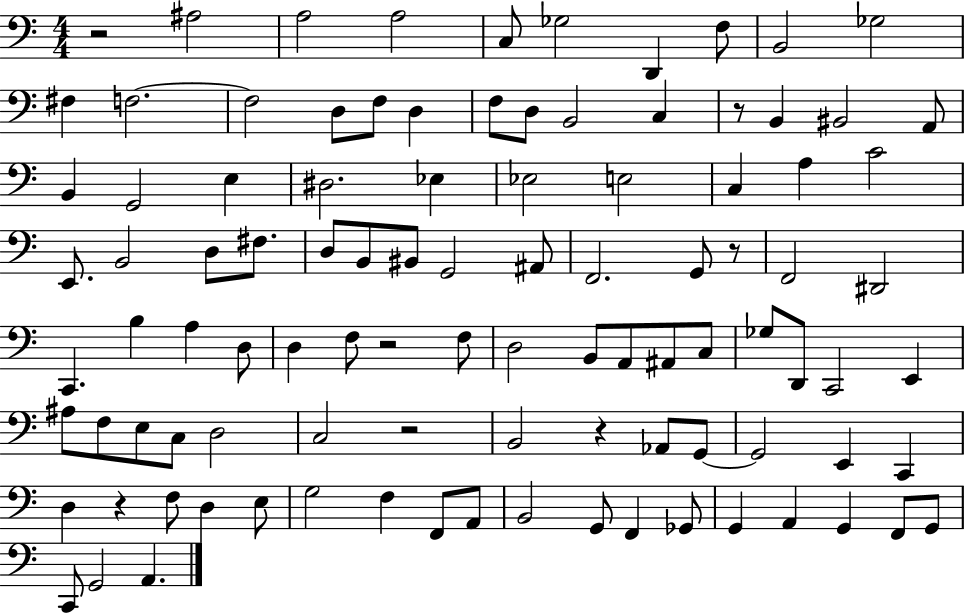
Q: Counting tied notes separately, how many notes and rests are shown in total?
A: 100